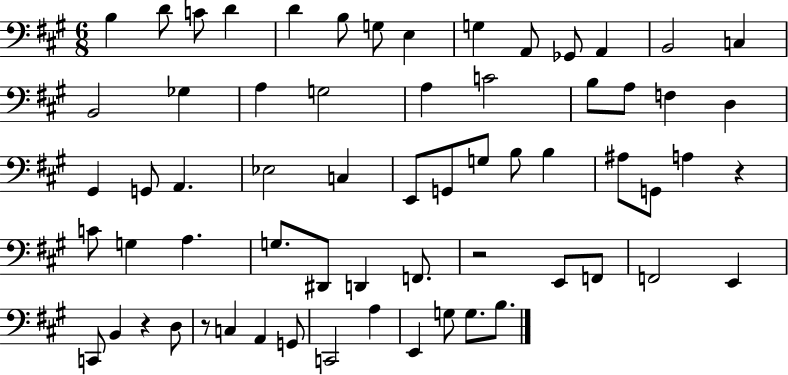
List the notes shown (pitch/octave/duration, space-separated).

B3/q D4/e C4/e D4/q D4/q B3/e G3/e E3/q G3/q A2/e Gb2/e A2/q B2/h C3/q B2/h Gb3/q A3/q G3/h A3/q C4/h B3/e A3/e F3/q D3/q G#2/q G2/e A2/q. Eb3/h C3/q E2/e G2/e G3/e B3/e B3/q A#3/e G2/e A3/q R/q C4/e G3/q A3/q. G3/e. D#2/e D2/q F2/e. R/h E2/e F2/e F2/h E2/q C2/e B2/q R/q D3/e R/e C3/q A2/q G2/e C2/h A3/q E2/q G3/e G3/e. B3/e.